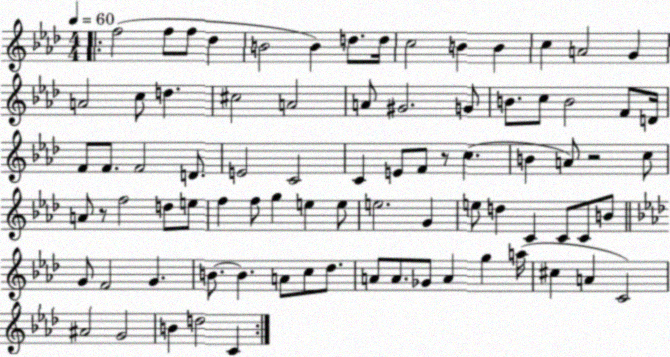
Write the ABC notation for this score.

X:1
T:
M:4/4
L:1/8
Q:1/4=60
K:Ab
|: (f4 f f d2 | =B4 =B2) =d3/2 =d/2 | c4 =B2 =B2 | c2 =A4 G2 |
=A4 c =d3 | ^c4 =A4 | =A ^G6 =G | =B3/2 c =B4 F =D/2 |
F F3/2 F4 =D3/2 | =E4 C4 | C2 =E F z (c3 | =B2 =A) z4 c |
=A z f4 =d =e | f2 f g2 =e2 =e | =e6 G2 | =e =d2 C2 C C =B ||
K:Ab
G F4 G3 | =B3/2- =B3 =A c d3/2 | =A =A3/2 _G =A2 =g2 (=a/2 | ^c2 =A2 =C4) |
^A4 G4 | =B2 =d4 C2 :|